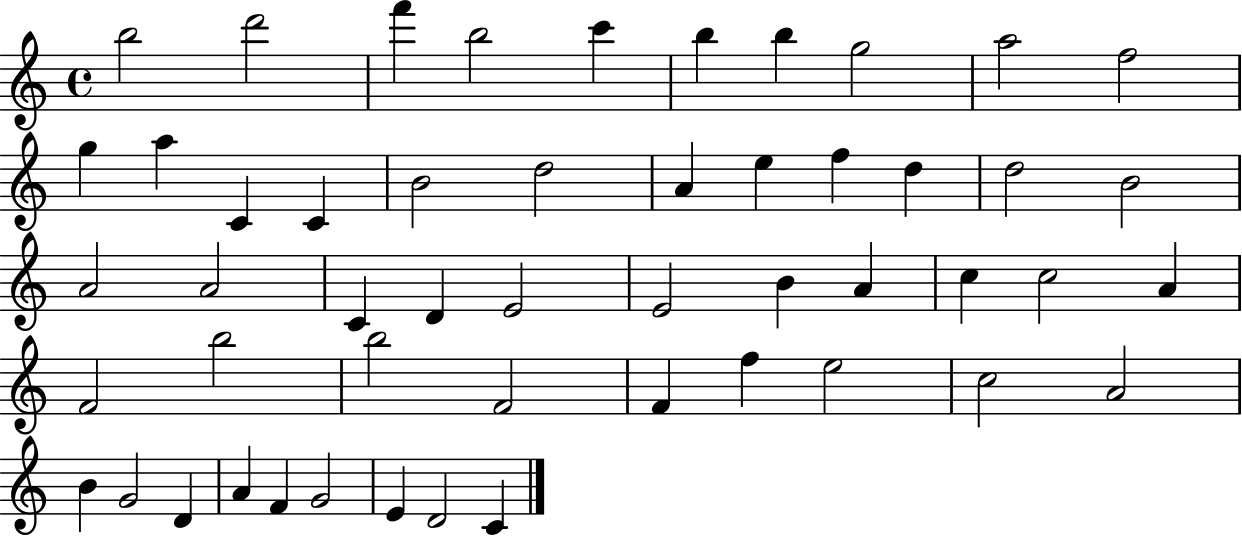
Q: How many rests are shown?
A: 0